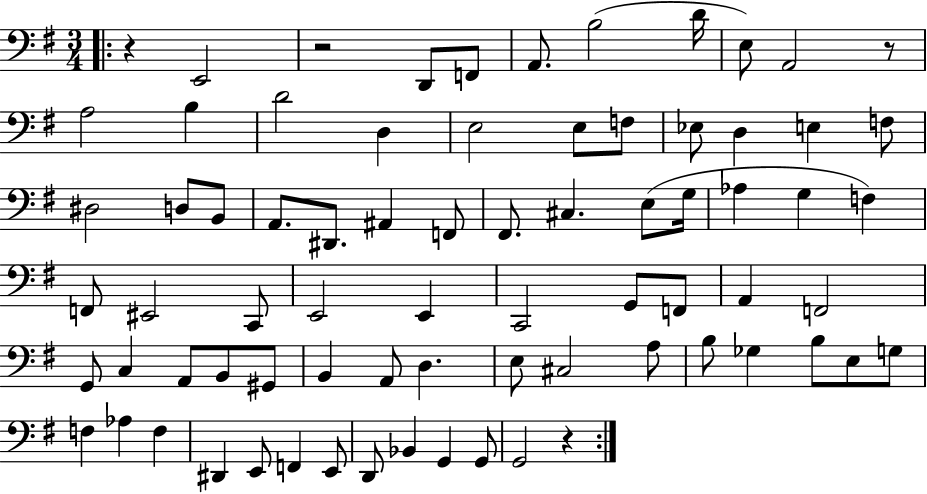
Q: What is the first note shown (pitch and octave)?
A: E2